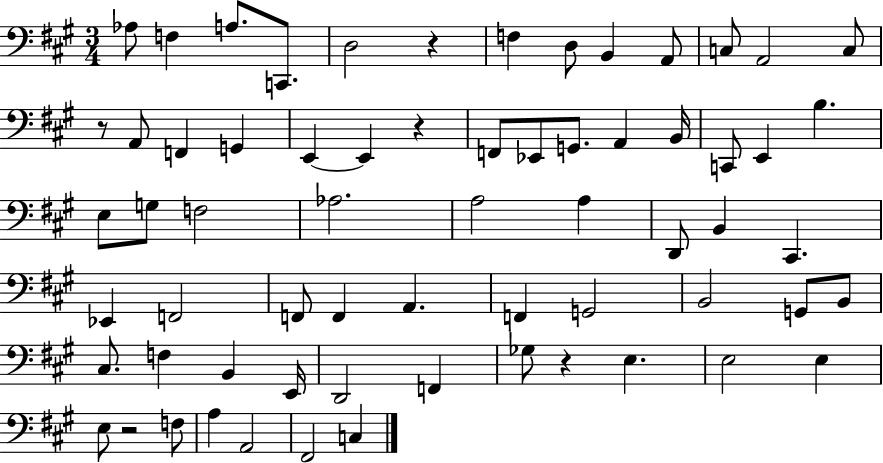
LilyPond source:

{
  \clef bass
  \numericTimeSignature
  \time 3/4
  \key a \major
  aes8 f4 a8. c,8. | d2 r4 | f4 d8 b,4 a,8 | c8 a,2 c8 | \break r8 a,8 f,4 g,4 | e,4~ e,4 r4 | f,8 ees,8 g,8. a,4 b,16 | c,8 e,4 b4. | \break e8 g8 f2 | aes2. | a2 a4 | d,8 b,4 cis,4. | \break ees,4 f,2 | f,8 f,4 a,4. | f,4 g,2 | b,2 g,8 b,8 | \break cis8. f4 b,4 e,16 | d,2 f,4 | ges8 r4 e4. | e2 e4 | \break e8 r2 f8 | a4 a,2 | fis,2 c4 | \bar "|."
}